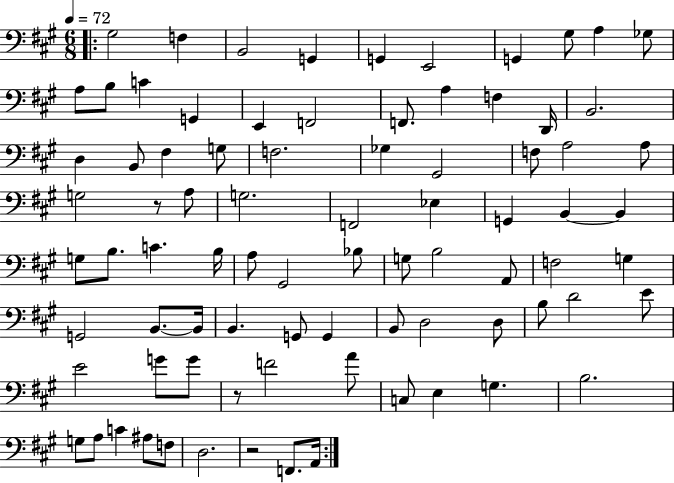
X:1
T:
M:6/8
L:1/8
Q:1/4=72
K:A clef=bass
|: G,4 =F,2 | B,,4 =G,,2 | =G,,2 E,,4 | =G,,2 ^G, A,2 _G, |
A, B, =C2 =G,,2 | E,,2 =F,,4 | =F,,3/2 A,2 =F,2 D,,/2 | B,,6 |
D,2 B,, F,2 =G, | =F,6 | _G,2 ^G,,4 | =F, A,4 A, |
=G,4 z A, | =G,6 | =F,,4 _E,2 | =G,,2 B,,2- B,,2 |
=G, B,3/2 =C3 B,/2 | A, G,,4 _B, | =G, B,4 A,, | =F,4 =G,2 |
=G,,4 B,,3/2- B,,/2 | B,,3 =G,, =G,,2 | B,, D,4 D, | B, D4 E |
E4 =G =G | z =F4 A | =C, E,2 =G,3 | B,6 |
=G, A, =C2 ^A, =F, | D,6 | z4 =F,,3/2 A,,/2 :|